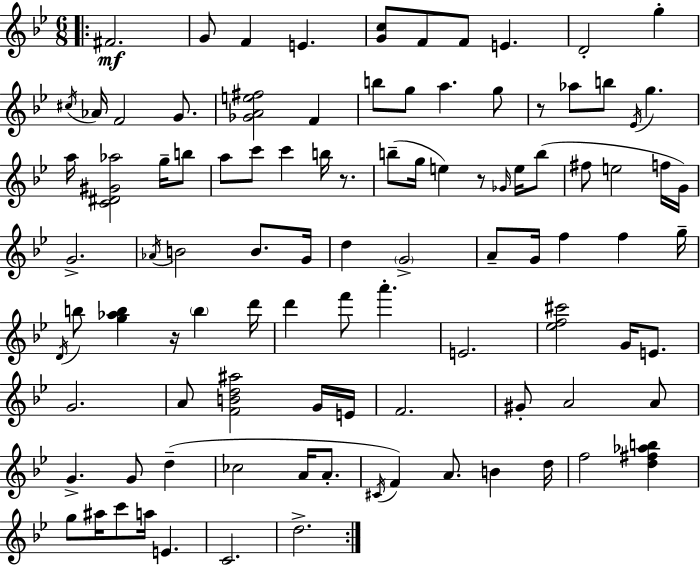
{
  \clef treble
  \numericTimeSignature
  \time 6/8
  \key bes \major
  \repeat volta 2 { \bar ".|:" fis'2.\mf | g'8 f'4 e'4. | <g' c''>8 f'8 f'8 e'4. | d'2-. g''4-. | \break \acciaccatura { cis''16 } aes'16 f'2 g'8. | <ges' a' e'' fis''>2 f'4 | b''8 g''8 a''4. g''8 | r8 aes''8 b''8 \acciaccatura { ees'16 } g''4. | \break a''16 <c' dis' gis' aes''>2 g''16-- b''8 | a''8 c'''8 c'''4 b''16 r8. | b''8--( g''16 e''4) r8 \grace { ges'16 } e''16 b''8( | fis''8 e''2 f''16 g'16) | \break g'2.-> | \acciaccatura { aes'16 } b'2 b'8. g'16 | d''4 \parenthesize g'2-> | a'8-- g'16 f''4 f''4 g''16-- | \break \acciaccatura { d'16 } b''8 <g'' aes'' b''>4 r16 \parenthesize b''4 d'''16 | d'''4 f'''8 a'''4.-. | e'2. | <ees'' f'' cis'''>2 g'16 e'8. | \break g'2. | a'8 <f' b' d'' ais''>2 g'16 e'16 | f'2. | gis'8-. a'2 a'8 | \break g'4.-> g'8 d''4--( | ces''2 a'16 a'8.-. | \acciaccatura { cis'16 } f'4) a'8. b'4 d''16 | f''2 <d'' fis'' aes'' b''>4 | \break g''8 ais''16 c'''8 a''16 e'4. | c'2. | d''2.-> | }
}